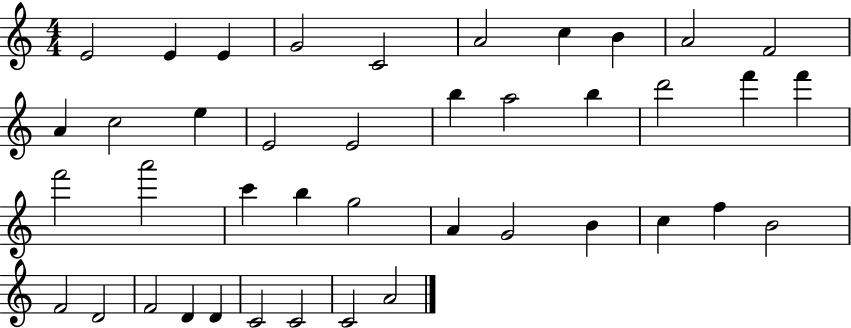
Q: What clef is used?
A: treble